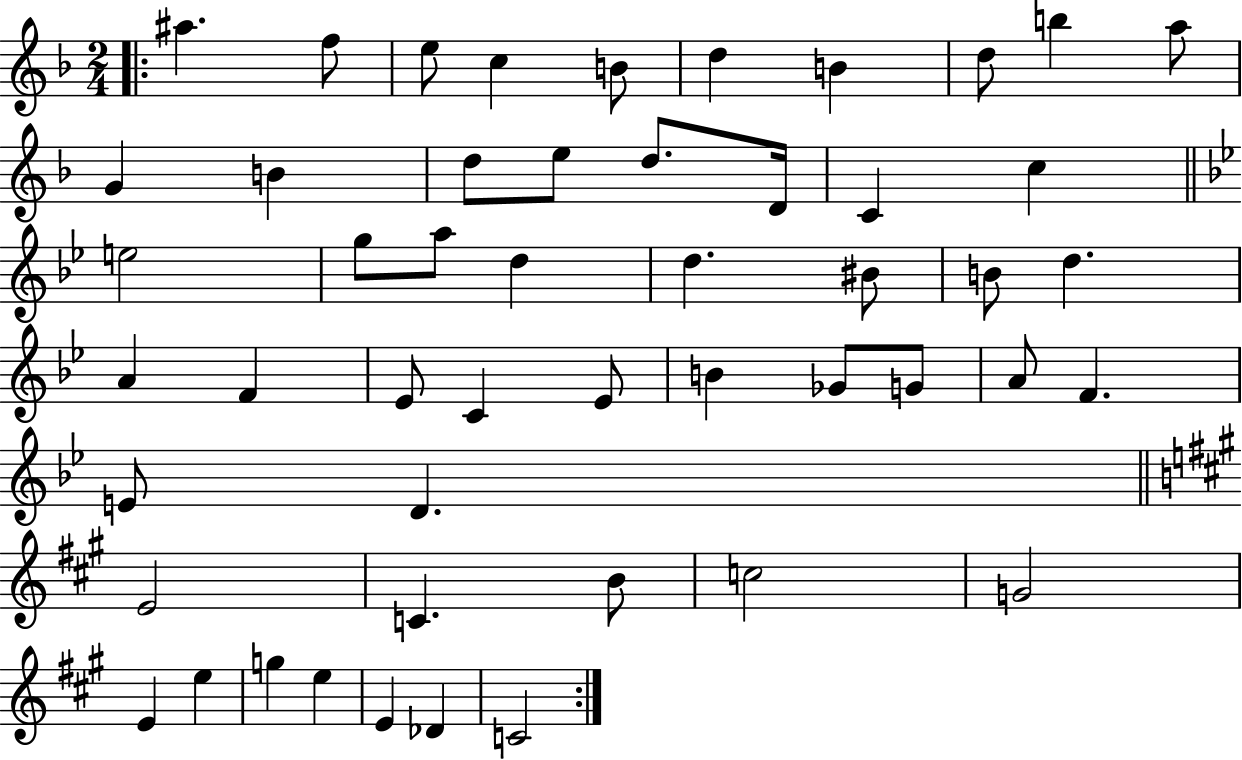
X:1
T:
M:2/4
L:1/8
K:F
|: ^a3 f | e c2 =B | d2 =B2 | d =b2 a |
G2 =B2 | d e d3/2 D/2 | C2 c2 ||
K:Bb
=e4 | g a d2 | d3 ^B | =B d3 |
A2 F2 | E C2 E | =B2 _G =G | A F3 |
=E D3 ||
K:A
E4 | =C3 B | =c4 | =G4 |
E2 e2 | =g2 e2 | E2 _D2 | =C4 :|